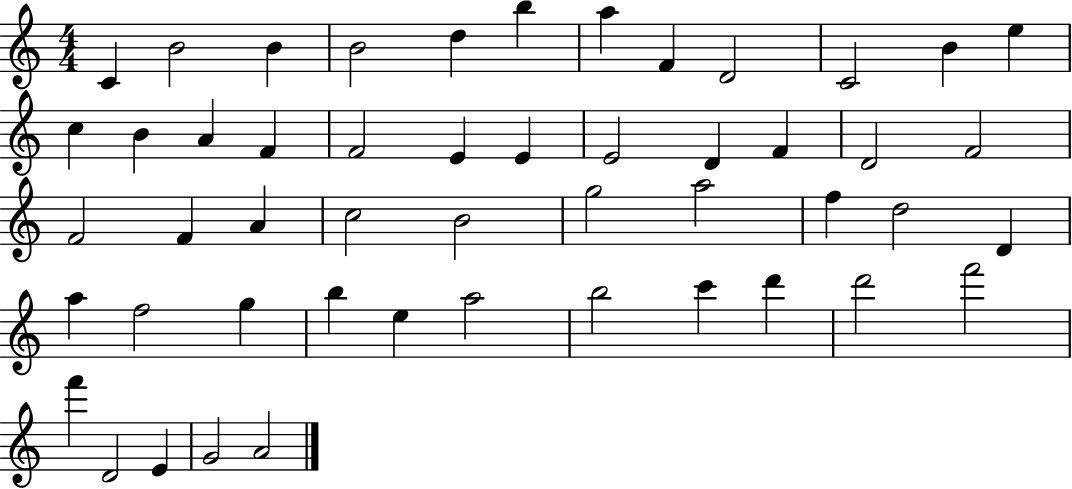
C4/q B4/h B4/q B4/h D5/q B5/q A5/q F4/q D4/h C4/h B4/q E5/q C5/q B4/q A4/q F4/q F4/h E4/q E4/q E4/h D4/q F4/q D4/h F4/h F4/h F4/q A4/q C5/h B4/h G5/h A5/h F5/q D5/h D4/q A5/q F5/h G5/q B5/q E5/q A5/h B5/h C6/q D6/q D6/h F6/h F6/q D4/h E4/q G4/h A4/h